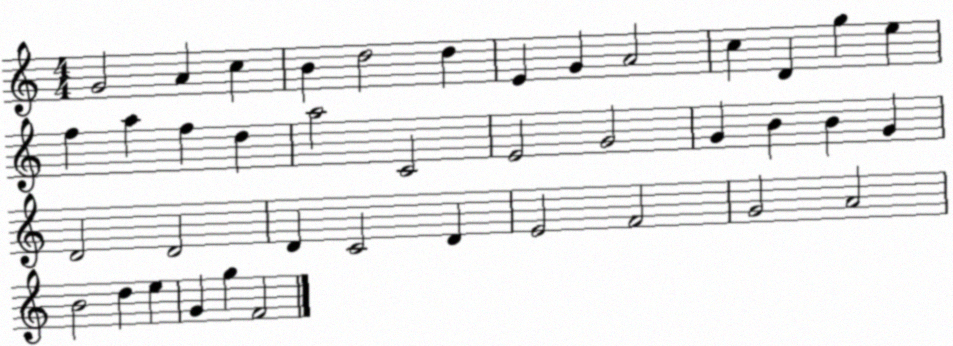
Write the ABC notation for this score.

X:1
T:
M:4/4
L:1/8
K:C
G4 A2 c2 | B2 d4 d2 | E2 G2 A4 | c2 D2 g2 e2 |
f2 a2 f2 d2 | a4 C4 | E4 G4 | G2 B2 B2 G2 |
D4 D4 | D2 C4 D2 | E4 F4 | G4 A4 |
B4 d2 e2 | G2 g2 F4 |]